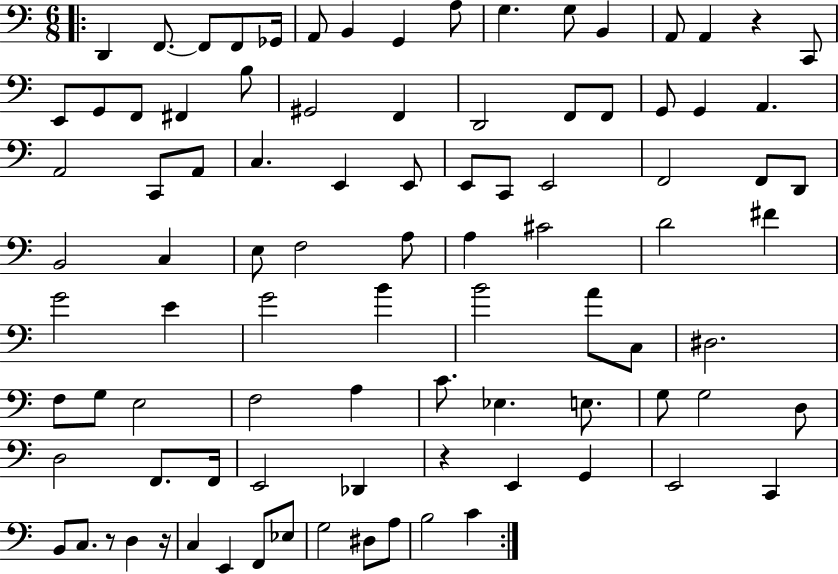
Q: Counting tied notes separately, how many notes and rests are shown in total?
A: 93